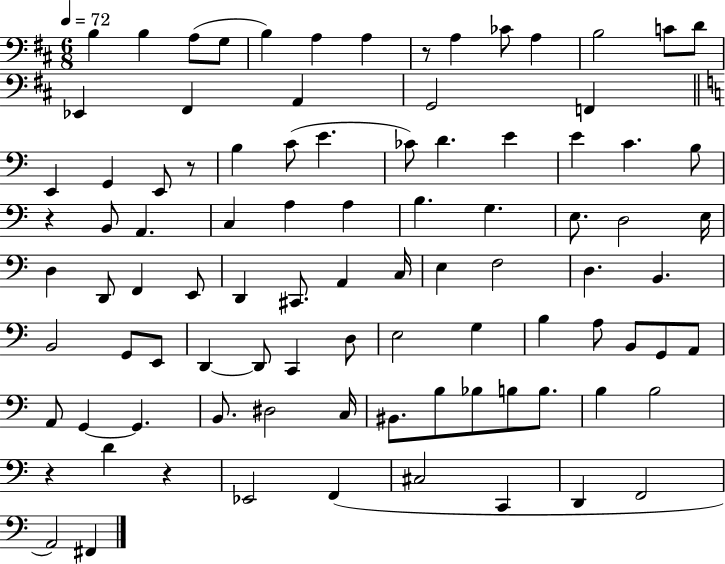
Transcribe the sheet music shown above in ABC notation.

X:1
T:
M:6/8
L:1/8
Q:1/4=72
K:D clef=bass
B,2 B,2 (A, G, | B,2) A,2 A,2 | z A,2 _C A,2 | B,4 =C D |
_E,,2 F,,2 A,,2 | G,,4 =F,,2 ||
K:C clef=bass
E,,2 G,,2 E,, z | B,2 (C E3 | _C) D3 E2 | E2 C3 B, |
z2 B,, A,,3 | C,2 A,2 A,2 | B,3 G,3 | E,3/2 D,4 E,/2 |
D,2 D,, F,,2 E,, | D,,2 ^C,,3/2 A,,2 =C,/2 | E,2 F,4 | D,3 B,,3 |
B,,4 G,, E,, | D,,2- D,, C,,2 D, | E,4 G,2 | B,2 A, B,, G,, A,, |
A,, G,,2- G,,3 | B,,3/2 ^D,4 C,/2 | ^B,,3/2 =B, _B, =B, =B,3/2 | B,2 B,4 |
z2 D2 z2 | _E,,4 (F,,2 | ^C,4 =C,,2 | D,,2 F,,4 |
A,,4) ^F,,2 |]